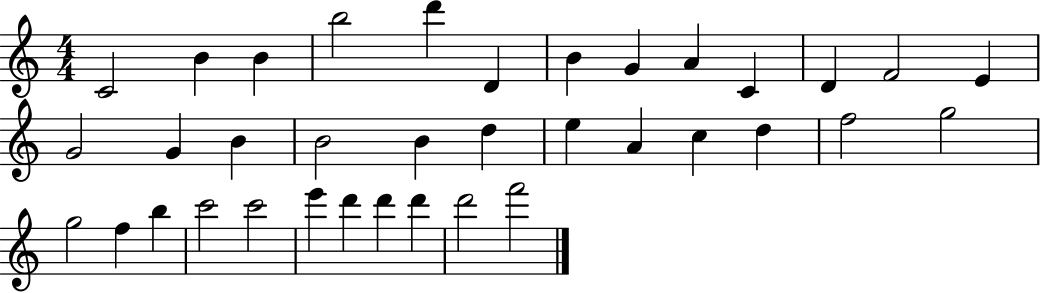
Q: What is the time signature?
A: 4/4